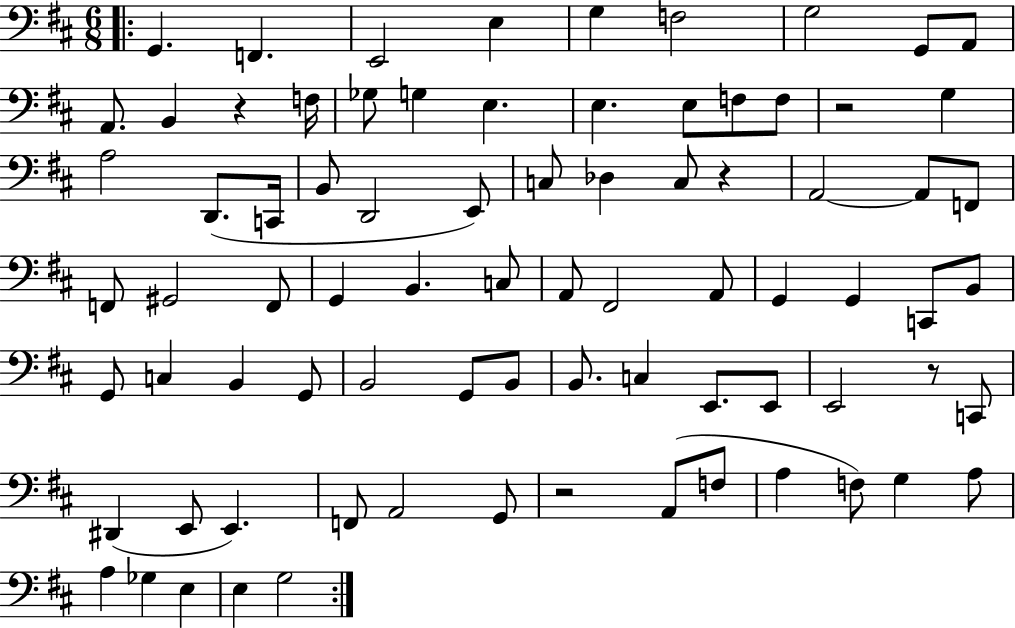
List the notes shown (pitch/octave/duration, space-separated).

G2/q. F2/q. E2/h E3/q G3/q F3/h G3/h G2/e A2/e A2/e. B2/q R/q F3/s Gb3/e G3/q E3/q. E3/q. E3/e F3/e F3/e R/h G3/q A3/h D2/e. C2/s B2/e D2/h E2/e C3/e Db3/q C3/e R/q A2/h A2/e F2/e F2/e G#2/h F2/e G2/q B2/q. C3/e A2/e F#2/h A2/e G2/q G2/q C2/e B2/e G2/e C3/q B2/q G2/e B2/h G2/e B2/e B2/e. C3/q E2/e. E2/e E2/h R/e C2/e D#2/q E2/e E2/q. F2/e A2/h G2/e R/h A2/e F3/e A3/q F3/e G3/q A3/e A3/q Gb3/q E3/q E3/q G3/h